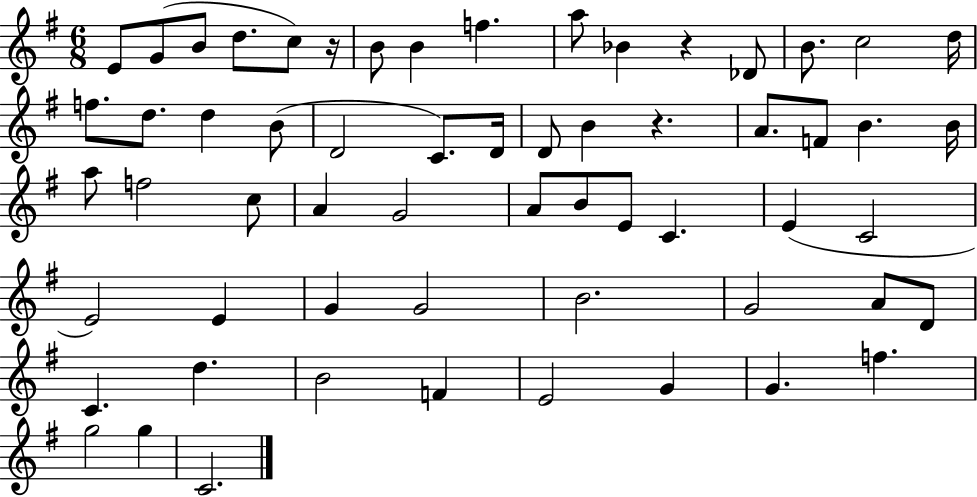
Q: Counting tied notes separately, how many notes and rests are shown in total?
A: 60